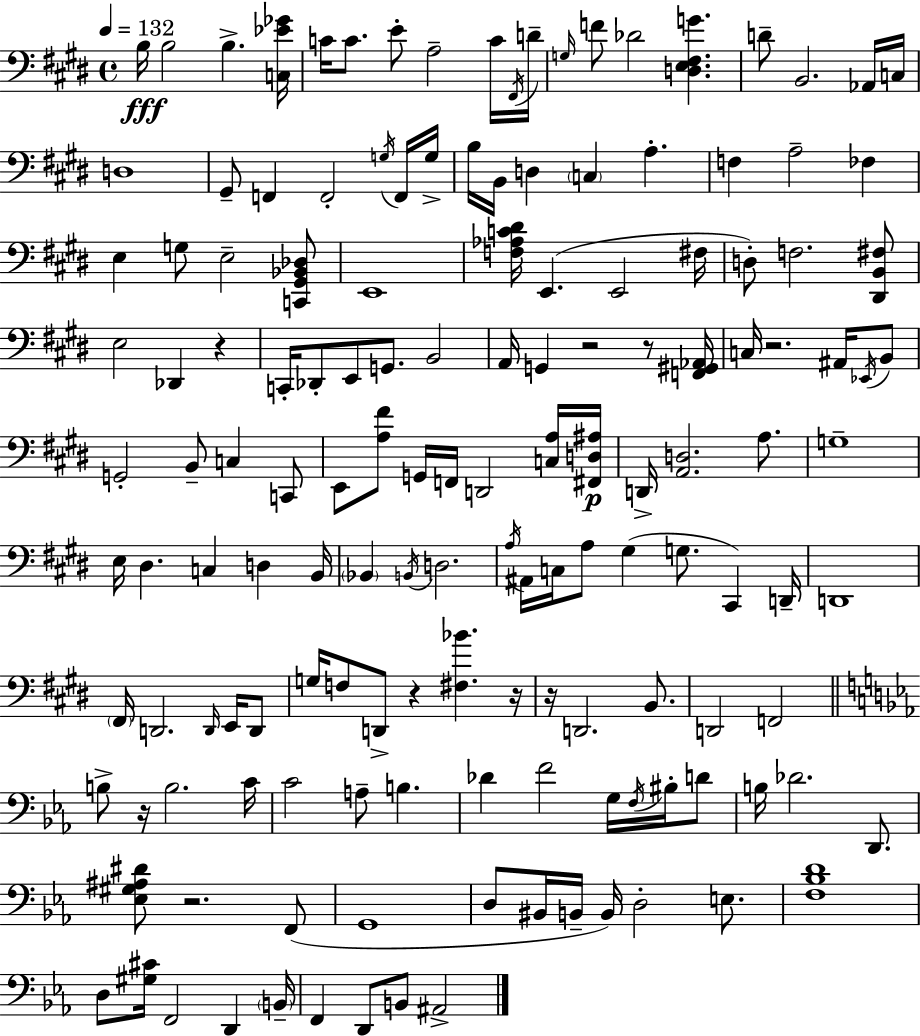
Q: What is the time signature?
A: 4/4